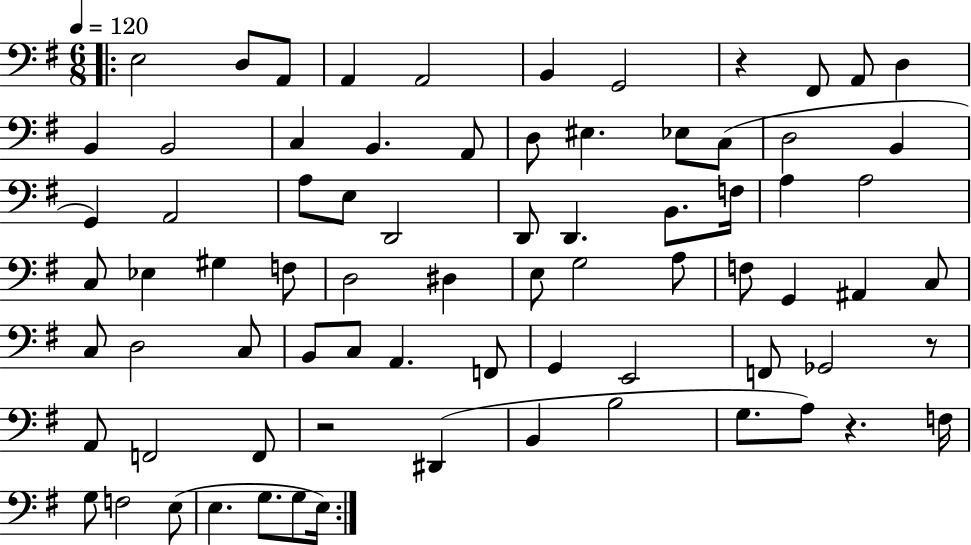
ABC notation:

X:1
T:
M:6/8
L:1/8
Q:1/4=120
K:G clef=bass
|: E,4 D, A,, | A,,2 A,,4 | B,,2 G,,4 | z2 F,, A,, D,2 |
B,,2 B,,4 | C,2 B,,3 A,, | D, ^E,3 _E, (C, | D,4 B,,2 |
G,,2) A,,4 | A, E, D,,4 | D,, D,,3 B,,3/2 =F,/2 | A,2 A,4 |
C, _E,2 ^G,2 =F, | D,4 ^D,2 | E, G,4 A, | =F, G,,2 ^A,,2 C, |
C, D,4 C, | B,, C, A,,3 =F,, | G,,2 E,,4 | =F,, _G,,4 z |
A,, =F,,4 =F,, | z4 (^D,,2 | B,,2 B,4 | G,3/2 A,) z3 =F,/2 |
G, =F,4 (E, | E,3 G,3/2 G, E,/2) :|